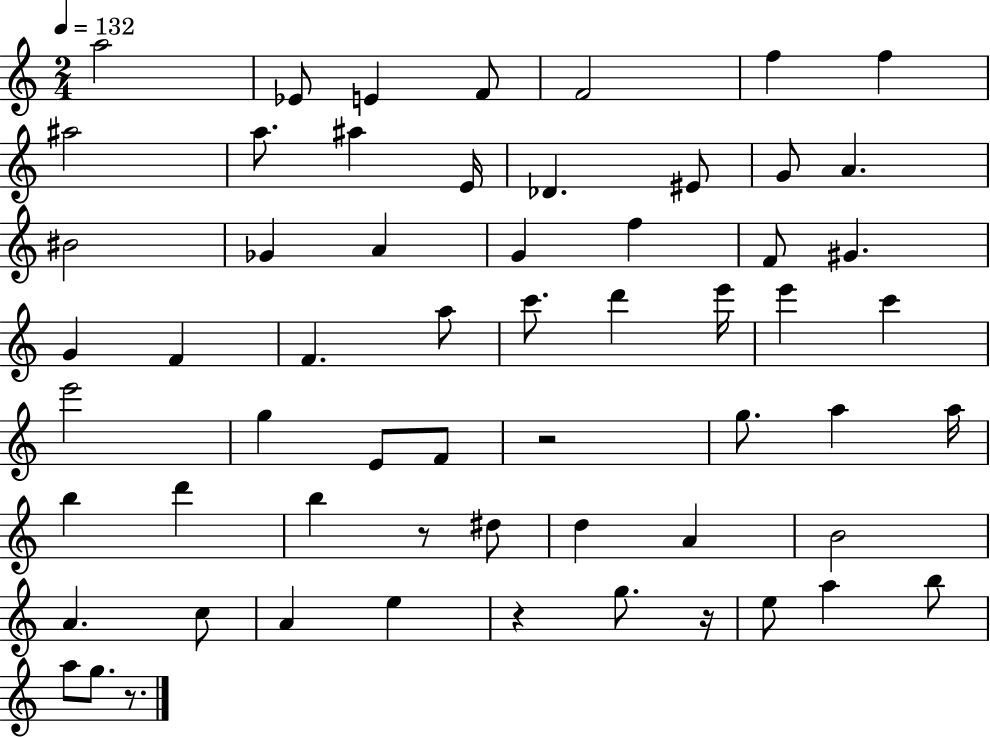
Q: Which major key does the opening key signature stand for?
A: C major